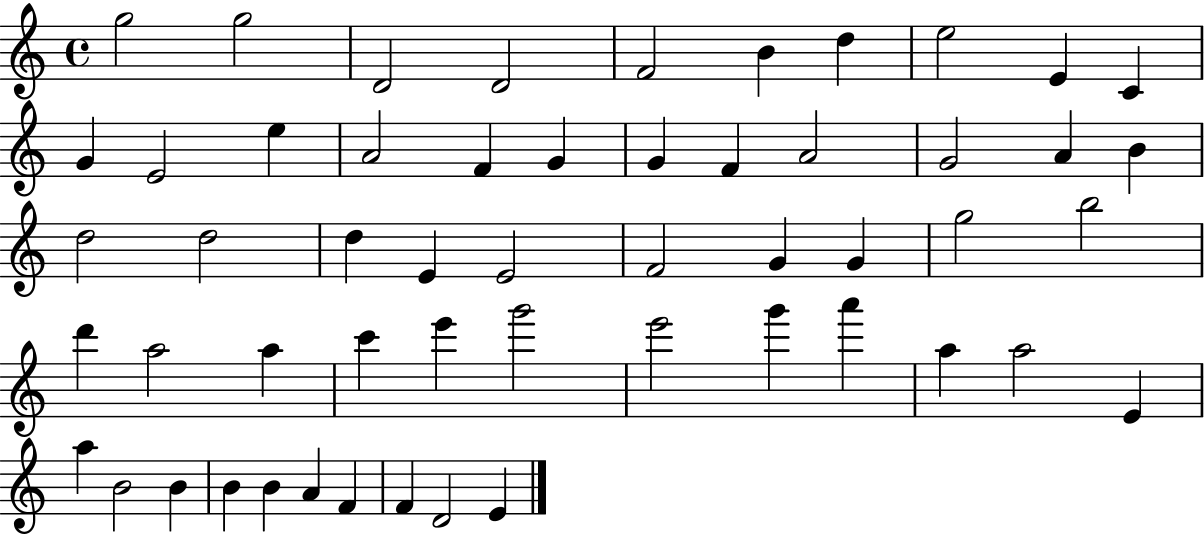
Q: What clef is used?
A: treble